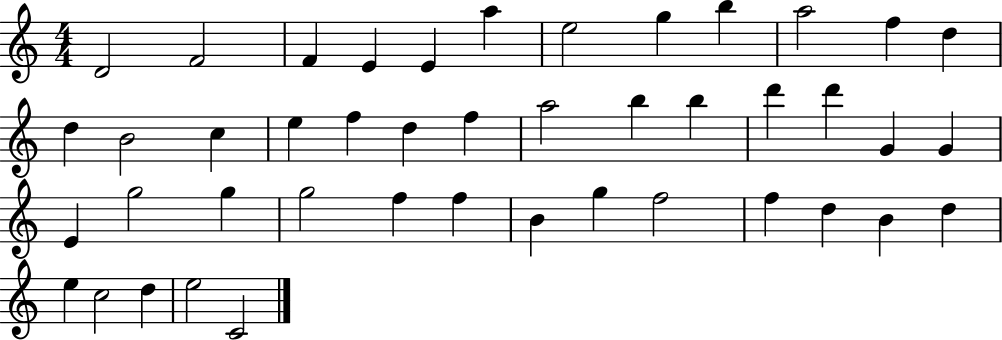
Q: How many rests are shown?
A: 0